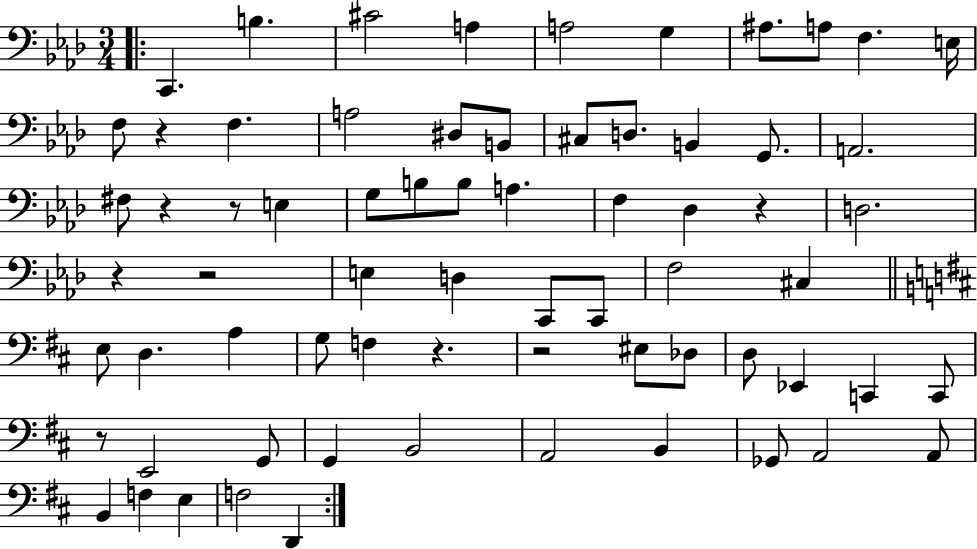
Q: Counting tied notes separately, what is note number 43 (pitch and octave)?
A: D3